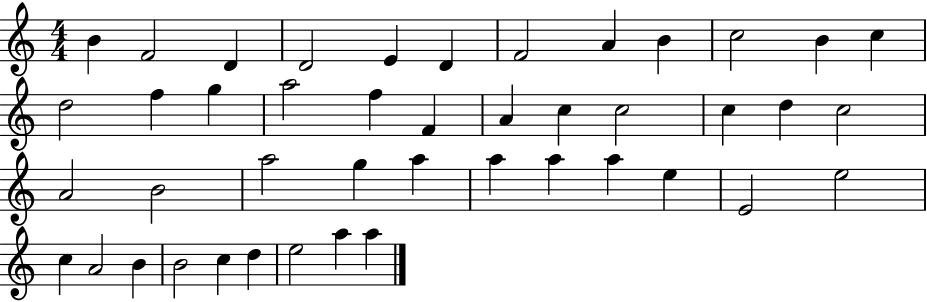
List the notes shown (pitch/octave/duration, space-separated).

B4/q F4/h D4/q D4/h E4/q D4/q F4/h A4/q B4/q C5/h B4/q C5/q D5/h F5/q G5/q A5/h F5/q F4/q A4/q C5/q C5/h C5/q D5/q C5/h A4/h B4/h A5/h G5/q A5/q A5/q A5/q A5/q E5/q E4/h E5/h C5/q A4/h B4/q B4/h C5/q D5/q E5/h A5/q A5/q